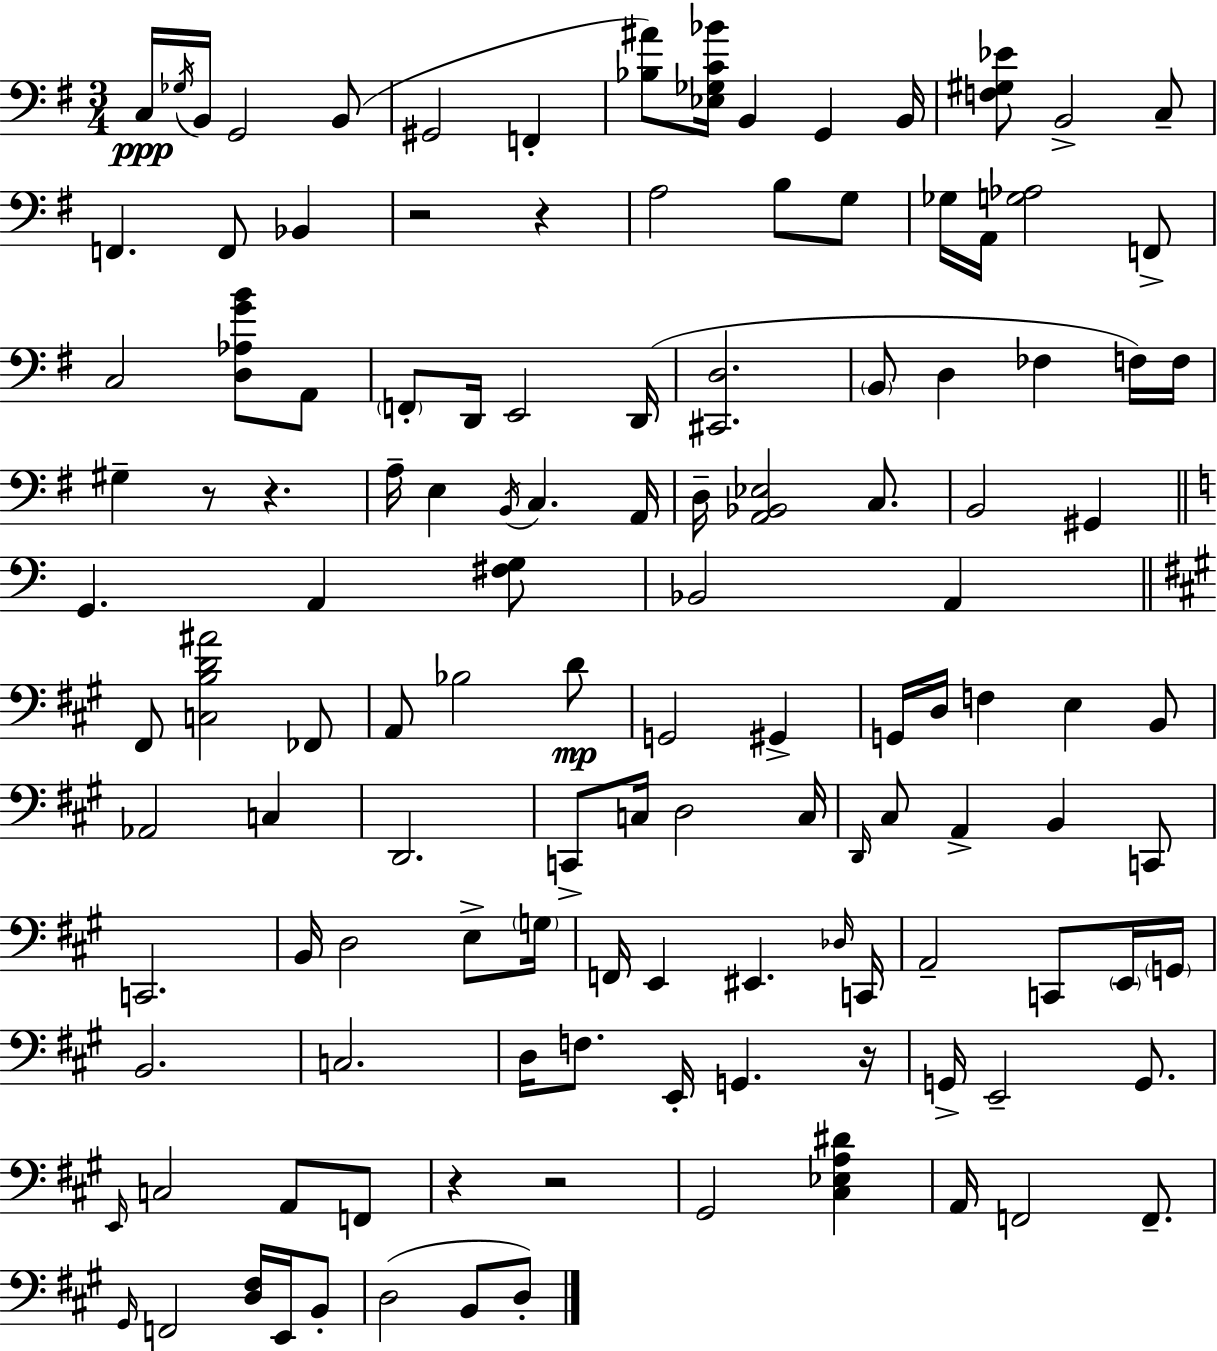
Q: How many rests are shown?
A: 7